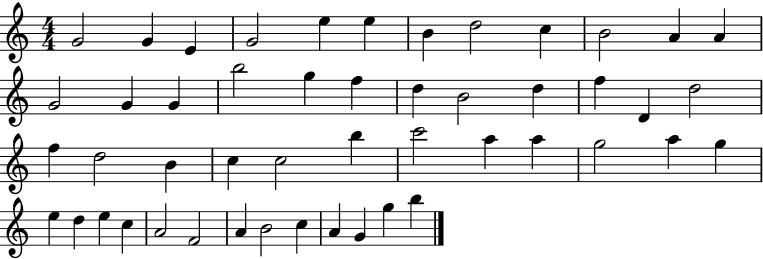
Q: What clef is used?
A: treble